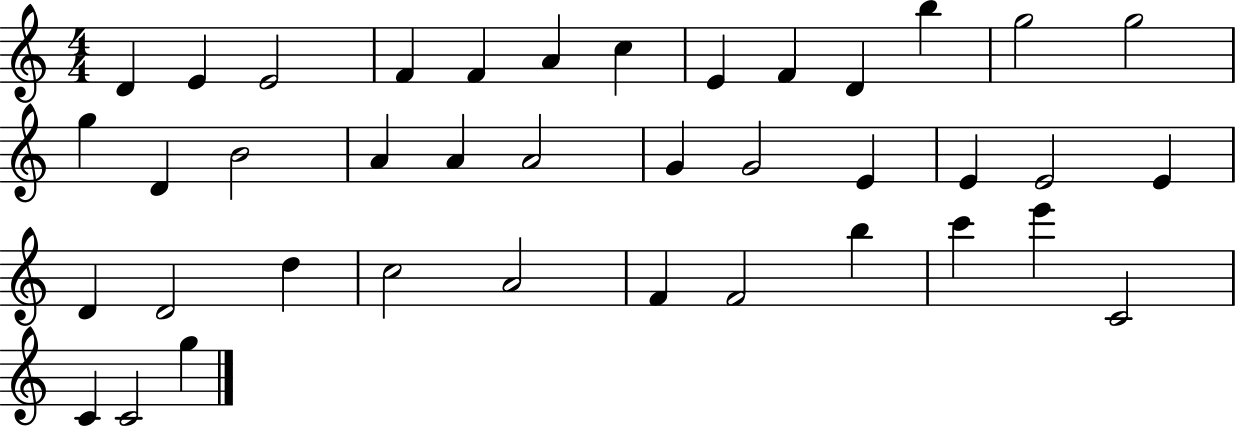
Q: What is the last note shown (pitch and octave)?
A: G5